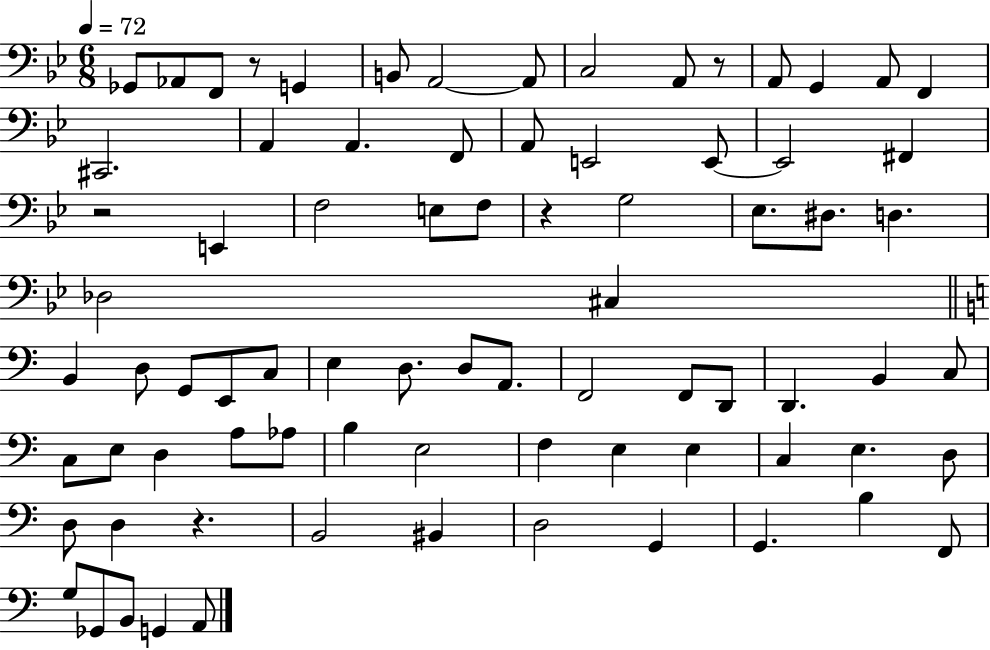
X:1
T:
M:6/8
L:1/8
Q:1/4=72
K:Bb clef=bass
_G,, _A,, F,, z =G,,2 | =B,, A,,4- A,, | C,4 A,, z | A,, G,,2 A,, F,,2 |
^C,,6 | A,,2 A,,3 F,, | A,, =E,,4 =E,,- | =E,,4 ^F,,2 |
z4 =E,,2 | F,4 =E, F, | z2 G,4 | E,3/2 ^D,3/2 =D,3 |
_D,4 ^C,2 ||
K:C clef=bass
B,,2 D, G,, E,, C, | E,2 D,3/2 D, A,,3/2 | F,,4 F,, D,, | D,,3 B,,2 C, |
C, E, D,2 A, _A, | B,2 E,4 | F,2 E,2 E,2 | C,2 E,3 D, |
D, D,2 z3 | B,,4 ^B,,2 | D,4 G,,2 | G,,3 B,2 F,, |
G, _G,, B,, =G,,2 A,, |]